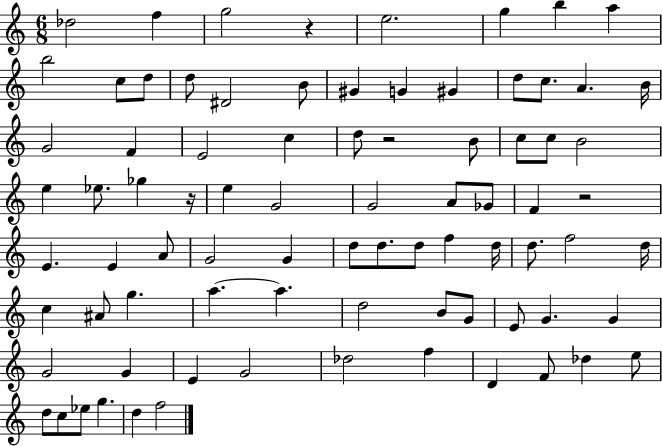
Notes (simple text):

Db5/h F5/q G5/h R/q E5/h. G5/q B5/q A5/q B5/h C5/e D5/e D5/e D#4/h B4/e G#4/q G4/q G#4/q D5/e C5/e. A4/q. B4/s G4/h F4/q E4/h C5/q D5/e R/h B4/e C5/e C5/e B4/h E5/q Eb5/e. Gb5/q R/s E5/q G4/h G4/h A4/e Gb4/e F4/q R/h E4/q. E4/q A4/e G4/h G4/q D5/e D5/e. D5/e F5/q D5/s D5/e. F5/h D5/s C5/q A#4/e G5/q. A5/q. A5/q. D5/h B4/e G4/e E4/e G4/q. G4/q G4/h G4/q E4/q G4/h Db5/h F5/q D4/q F4/e Db5/q E5/e D5/e C5/e Eb5/e G5/q. D5/q F5/h